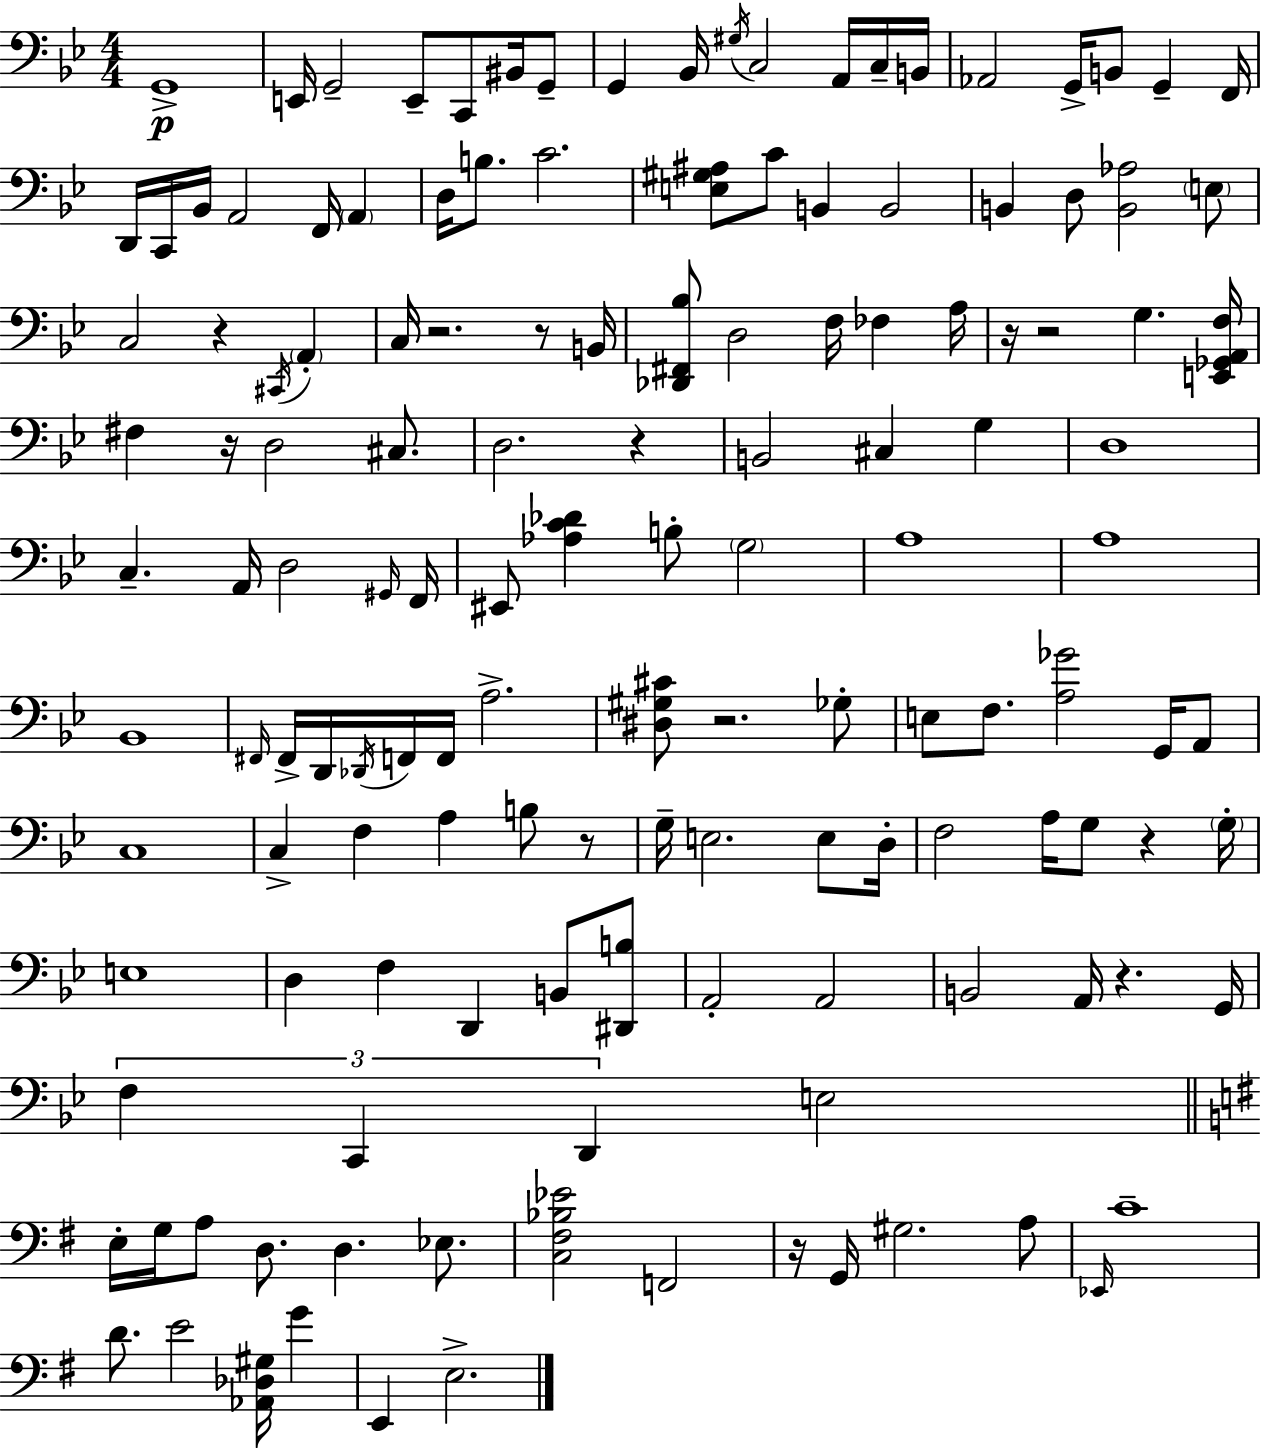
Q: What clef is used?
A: bass